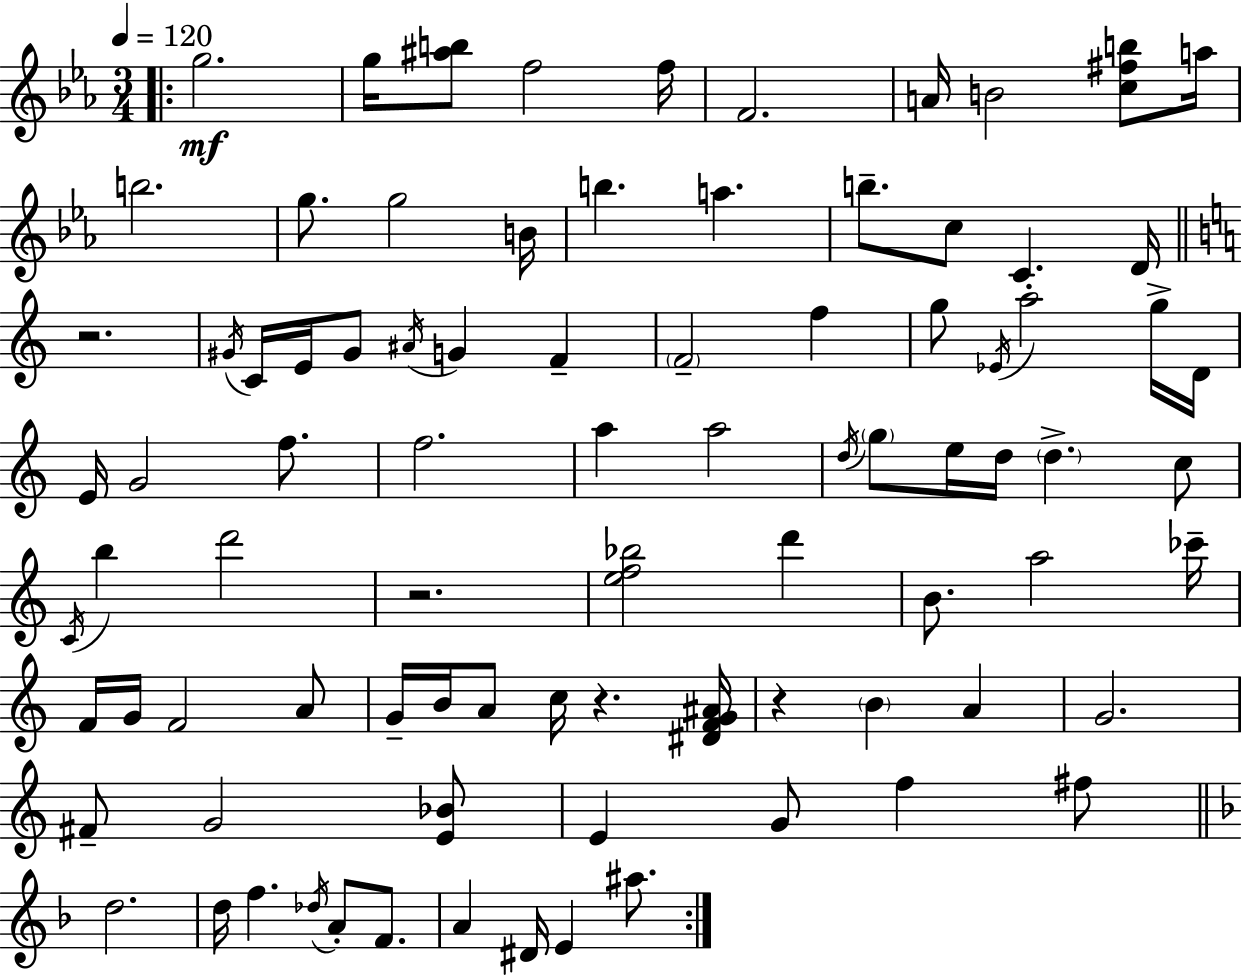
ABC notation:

X:1
T:
M:3/4
L:1/8
Q:1/4=120
K:Cm
|: !mf!g6 | g/2 [^a=b] f4 f/2 | F6 | =A/2 =B4 [c^f=b] =a/2 |
=b6 | g3/2 g4 =B/2 | =b3 =a3 | !tenuto!=b3/2 c C3 D/2 ||
K:C
z6 | {/^G/2} C/2 E/2 ^G {/^A/2} =G2 !tenuto!F2 | !tenuto!F4 f2 | g {/_E/2} .a4 !accent!g/2 D/2 |
E/2 G4 f3/2 | f6 | a2 a4 | {/d/2} g e/2 d/2 !accent!d3 c |
{/C/2} b2 d'4 | z6 | [ef_b]4 d'2 | B3/2 a4 !tenuto!_c'/2 |
F/2 G/2 F4 A | !tenuto!G/2 B/2 A c/2 z3 [^DFG^A]/2 | z2 B2 A2 | G6 |
!tenuto!^F G4 [E_B] | E2 G f2 ^f ||
K:F
d6 | d/2 f3 {/_d/2} .A F3/2 | A2 ^D/2 E2 ^a3/2 :|